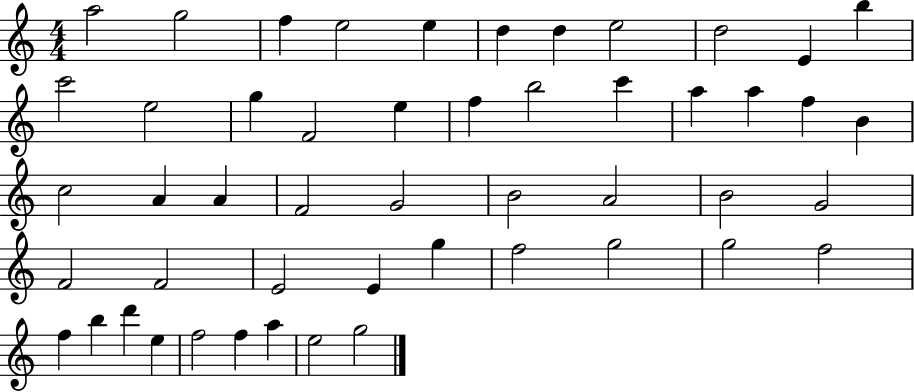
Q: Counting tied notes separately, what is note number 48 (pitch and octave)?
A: A5